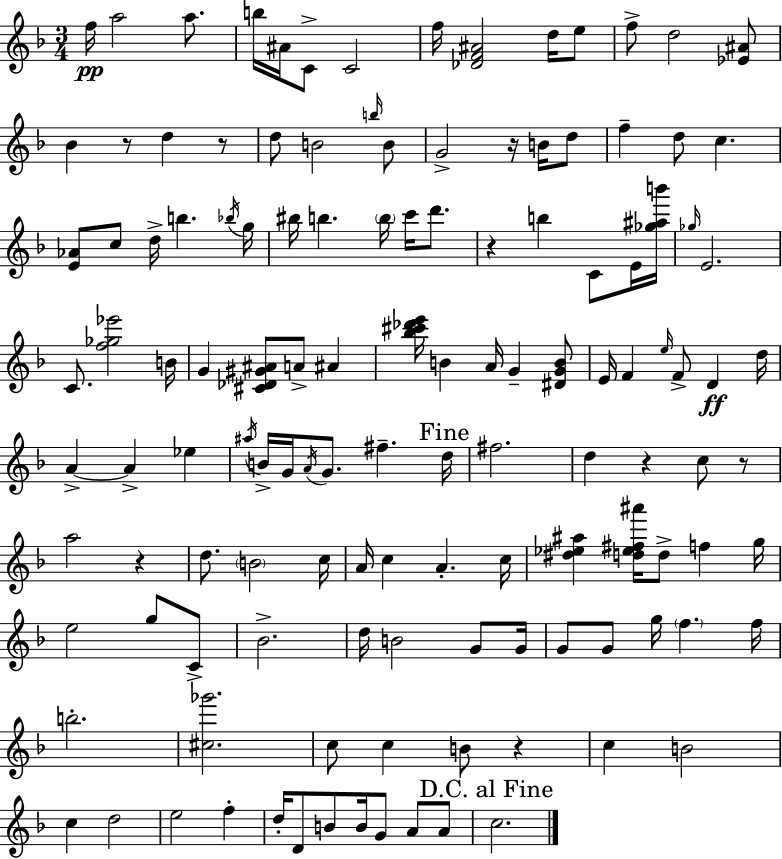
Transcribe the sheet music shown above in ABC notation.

X:1
T:
M:3/4
L:1/8
K:Dm
!pp!f/2 a4 a3/2 | =b/2 ^A/2 !accent!C C4 | f/2 [_DF^A]4 =d/2 e | !accent!f d4 [_E^A] |
B2 z d2 z | d =B4 {=b/2} =B | !accent!G4 z/2 =B/2 d | !tenuto!f2 d c3 |
[E_A] c !accent!d/2 =b3 {/_b/2} g/2 | ^b/2 =b3 =b/2 c'/2 d'3/2 | z2 =b2 C E/2 [_g^a=b']/2 | {_g/2} E6 |
C3/2 [f_g_e']4 =B/2 | G2 [^C_D^G^A] !accent!=A ^A2 | [b^c'_d'e']/2 =B2 A/2 !tenuto!G2 [^DG=B] | E/2 F2 {e/2} !accent!F !ff!D2 d/2 |
!accent!A2- !accent!A2 _e2 | {/^a/2} !accent!=B/2 G/2 {/=A/2} G3/2 !tenuto!^f3 d/2 "^Fine"| ^f6 | d2 z2 c z |
a4 z2 | d3/2 =B4 c/2 | A/2 c2 .A3 c/2 | [^d_e^a]2 [=d_e^f^a']/2 !accent!=d =f2 g/2 |
e4 g !accent!C | !accent!B6 | d/2 =B4 G G/2 | G G g/2 f3 f/2 |
.=b6 | [^c_g']6 | c c2 =B z2 | c2 =B4 |
c2 d4 | e4 .f2 | .d/2 D =B =B/2 G A A | c6 "^D.C. al Fine"|]